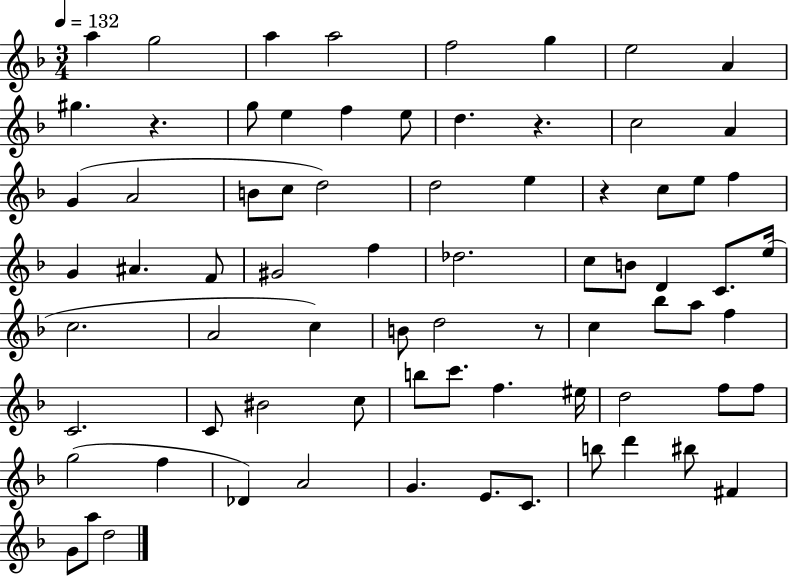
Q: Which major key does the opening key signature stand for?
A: F major